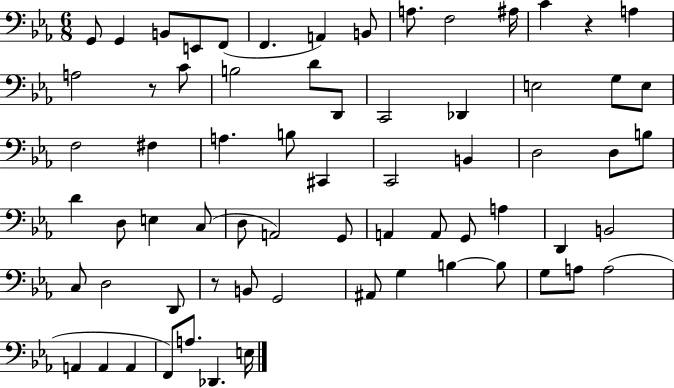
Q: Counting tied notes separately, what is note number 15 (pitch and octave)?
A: C4